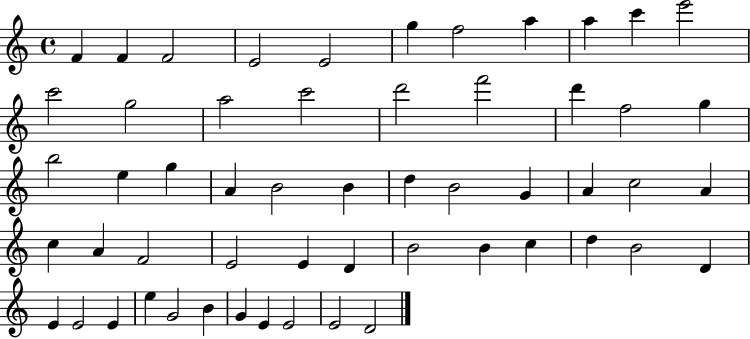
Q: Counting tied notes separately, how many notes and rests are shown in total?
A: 55